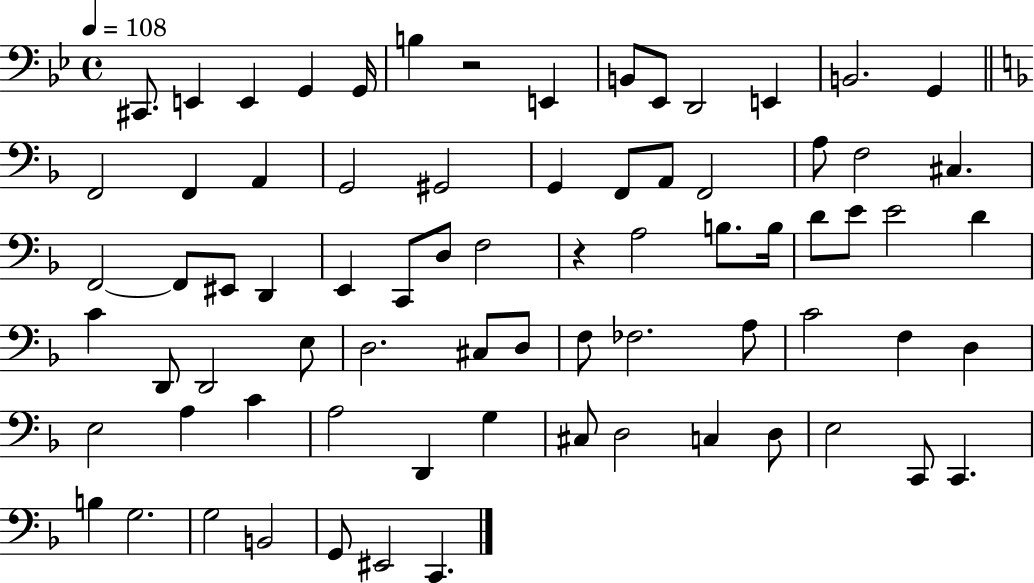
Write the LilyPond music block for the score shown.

{
  \clef bass
  \time 4/4
  \defaultTimeSignature
  \key bes \major
  \tempo 4 = 108
  cis,8. e,4 e,4 g,4 g,16 | b4 r2 e,4 | b,8 ees,8 d,2 e,4 | b,2. g,4 | \break \bar "||" \break \key f \major f,2 f,4 a,4 | g,2 gis,2 | g,4 f,8 a,8 f,2 | a8 f2 cis4. | \break f,2~ f,8 eis,8 d,4 | e,4 c,8 d8 f2 | r4 a2 b8. b16 | d'8 e'8 e'2 d'4 | \break c'4 d,8 d,2 e8 | d2. cis8 d8 | f8 fes2. a8 | c'2 f4 d4 | \break e2 a4 c'4 | a2 d,4 g4 | cis8 d2 c4 d8 | e2 c,8 c,4. | \break b4 g2. | g2 b,2 | g,8 eis,2 c,4. | \bar "|."
}